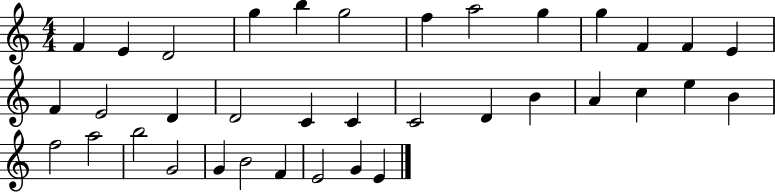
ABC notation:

X:1
T:
M:4/4
L:1/8
K:C
F2 E2 D4 | g2 b2 g4 | f2 a4 g2 | g2 F2 F2 E2 |
F2 E4 D2 | D4 C2 C2 | C4 D2 B2 | A2 c2 e2 B2 |
f4 a4 | b4 G4 | G2 B4 F2 | E4 G2 E2 |]